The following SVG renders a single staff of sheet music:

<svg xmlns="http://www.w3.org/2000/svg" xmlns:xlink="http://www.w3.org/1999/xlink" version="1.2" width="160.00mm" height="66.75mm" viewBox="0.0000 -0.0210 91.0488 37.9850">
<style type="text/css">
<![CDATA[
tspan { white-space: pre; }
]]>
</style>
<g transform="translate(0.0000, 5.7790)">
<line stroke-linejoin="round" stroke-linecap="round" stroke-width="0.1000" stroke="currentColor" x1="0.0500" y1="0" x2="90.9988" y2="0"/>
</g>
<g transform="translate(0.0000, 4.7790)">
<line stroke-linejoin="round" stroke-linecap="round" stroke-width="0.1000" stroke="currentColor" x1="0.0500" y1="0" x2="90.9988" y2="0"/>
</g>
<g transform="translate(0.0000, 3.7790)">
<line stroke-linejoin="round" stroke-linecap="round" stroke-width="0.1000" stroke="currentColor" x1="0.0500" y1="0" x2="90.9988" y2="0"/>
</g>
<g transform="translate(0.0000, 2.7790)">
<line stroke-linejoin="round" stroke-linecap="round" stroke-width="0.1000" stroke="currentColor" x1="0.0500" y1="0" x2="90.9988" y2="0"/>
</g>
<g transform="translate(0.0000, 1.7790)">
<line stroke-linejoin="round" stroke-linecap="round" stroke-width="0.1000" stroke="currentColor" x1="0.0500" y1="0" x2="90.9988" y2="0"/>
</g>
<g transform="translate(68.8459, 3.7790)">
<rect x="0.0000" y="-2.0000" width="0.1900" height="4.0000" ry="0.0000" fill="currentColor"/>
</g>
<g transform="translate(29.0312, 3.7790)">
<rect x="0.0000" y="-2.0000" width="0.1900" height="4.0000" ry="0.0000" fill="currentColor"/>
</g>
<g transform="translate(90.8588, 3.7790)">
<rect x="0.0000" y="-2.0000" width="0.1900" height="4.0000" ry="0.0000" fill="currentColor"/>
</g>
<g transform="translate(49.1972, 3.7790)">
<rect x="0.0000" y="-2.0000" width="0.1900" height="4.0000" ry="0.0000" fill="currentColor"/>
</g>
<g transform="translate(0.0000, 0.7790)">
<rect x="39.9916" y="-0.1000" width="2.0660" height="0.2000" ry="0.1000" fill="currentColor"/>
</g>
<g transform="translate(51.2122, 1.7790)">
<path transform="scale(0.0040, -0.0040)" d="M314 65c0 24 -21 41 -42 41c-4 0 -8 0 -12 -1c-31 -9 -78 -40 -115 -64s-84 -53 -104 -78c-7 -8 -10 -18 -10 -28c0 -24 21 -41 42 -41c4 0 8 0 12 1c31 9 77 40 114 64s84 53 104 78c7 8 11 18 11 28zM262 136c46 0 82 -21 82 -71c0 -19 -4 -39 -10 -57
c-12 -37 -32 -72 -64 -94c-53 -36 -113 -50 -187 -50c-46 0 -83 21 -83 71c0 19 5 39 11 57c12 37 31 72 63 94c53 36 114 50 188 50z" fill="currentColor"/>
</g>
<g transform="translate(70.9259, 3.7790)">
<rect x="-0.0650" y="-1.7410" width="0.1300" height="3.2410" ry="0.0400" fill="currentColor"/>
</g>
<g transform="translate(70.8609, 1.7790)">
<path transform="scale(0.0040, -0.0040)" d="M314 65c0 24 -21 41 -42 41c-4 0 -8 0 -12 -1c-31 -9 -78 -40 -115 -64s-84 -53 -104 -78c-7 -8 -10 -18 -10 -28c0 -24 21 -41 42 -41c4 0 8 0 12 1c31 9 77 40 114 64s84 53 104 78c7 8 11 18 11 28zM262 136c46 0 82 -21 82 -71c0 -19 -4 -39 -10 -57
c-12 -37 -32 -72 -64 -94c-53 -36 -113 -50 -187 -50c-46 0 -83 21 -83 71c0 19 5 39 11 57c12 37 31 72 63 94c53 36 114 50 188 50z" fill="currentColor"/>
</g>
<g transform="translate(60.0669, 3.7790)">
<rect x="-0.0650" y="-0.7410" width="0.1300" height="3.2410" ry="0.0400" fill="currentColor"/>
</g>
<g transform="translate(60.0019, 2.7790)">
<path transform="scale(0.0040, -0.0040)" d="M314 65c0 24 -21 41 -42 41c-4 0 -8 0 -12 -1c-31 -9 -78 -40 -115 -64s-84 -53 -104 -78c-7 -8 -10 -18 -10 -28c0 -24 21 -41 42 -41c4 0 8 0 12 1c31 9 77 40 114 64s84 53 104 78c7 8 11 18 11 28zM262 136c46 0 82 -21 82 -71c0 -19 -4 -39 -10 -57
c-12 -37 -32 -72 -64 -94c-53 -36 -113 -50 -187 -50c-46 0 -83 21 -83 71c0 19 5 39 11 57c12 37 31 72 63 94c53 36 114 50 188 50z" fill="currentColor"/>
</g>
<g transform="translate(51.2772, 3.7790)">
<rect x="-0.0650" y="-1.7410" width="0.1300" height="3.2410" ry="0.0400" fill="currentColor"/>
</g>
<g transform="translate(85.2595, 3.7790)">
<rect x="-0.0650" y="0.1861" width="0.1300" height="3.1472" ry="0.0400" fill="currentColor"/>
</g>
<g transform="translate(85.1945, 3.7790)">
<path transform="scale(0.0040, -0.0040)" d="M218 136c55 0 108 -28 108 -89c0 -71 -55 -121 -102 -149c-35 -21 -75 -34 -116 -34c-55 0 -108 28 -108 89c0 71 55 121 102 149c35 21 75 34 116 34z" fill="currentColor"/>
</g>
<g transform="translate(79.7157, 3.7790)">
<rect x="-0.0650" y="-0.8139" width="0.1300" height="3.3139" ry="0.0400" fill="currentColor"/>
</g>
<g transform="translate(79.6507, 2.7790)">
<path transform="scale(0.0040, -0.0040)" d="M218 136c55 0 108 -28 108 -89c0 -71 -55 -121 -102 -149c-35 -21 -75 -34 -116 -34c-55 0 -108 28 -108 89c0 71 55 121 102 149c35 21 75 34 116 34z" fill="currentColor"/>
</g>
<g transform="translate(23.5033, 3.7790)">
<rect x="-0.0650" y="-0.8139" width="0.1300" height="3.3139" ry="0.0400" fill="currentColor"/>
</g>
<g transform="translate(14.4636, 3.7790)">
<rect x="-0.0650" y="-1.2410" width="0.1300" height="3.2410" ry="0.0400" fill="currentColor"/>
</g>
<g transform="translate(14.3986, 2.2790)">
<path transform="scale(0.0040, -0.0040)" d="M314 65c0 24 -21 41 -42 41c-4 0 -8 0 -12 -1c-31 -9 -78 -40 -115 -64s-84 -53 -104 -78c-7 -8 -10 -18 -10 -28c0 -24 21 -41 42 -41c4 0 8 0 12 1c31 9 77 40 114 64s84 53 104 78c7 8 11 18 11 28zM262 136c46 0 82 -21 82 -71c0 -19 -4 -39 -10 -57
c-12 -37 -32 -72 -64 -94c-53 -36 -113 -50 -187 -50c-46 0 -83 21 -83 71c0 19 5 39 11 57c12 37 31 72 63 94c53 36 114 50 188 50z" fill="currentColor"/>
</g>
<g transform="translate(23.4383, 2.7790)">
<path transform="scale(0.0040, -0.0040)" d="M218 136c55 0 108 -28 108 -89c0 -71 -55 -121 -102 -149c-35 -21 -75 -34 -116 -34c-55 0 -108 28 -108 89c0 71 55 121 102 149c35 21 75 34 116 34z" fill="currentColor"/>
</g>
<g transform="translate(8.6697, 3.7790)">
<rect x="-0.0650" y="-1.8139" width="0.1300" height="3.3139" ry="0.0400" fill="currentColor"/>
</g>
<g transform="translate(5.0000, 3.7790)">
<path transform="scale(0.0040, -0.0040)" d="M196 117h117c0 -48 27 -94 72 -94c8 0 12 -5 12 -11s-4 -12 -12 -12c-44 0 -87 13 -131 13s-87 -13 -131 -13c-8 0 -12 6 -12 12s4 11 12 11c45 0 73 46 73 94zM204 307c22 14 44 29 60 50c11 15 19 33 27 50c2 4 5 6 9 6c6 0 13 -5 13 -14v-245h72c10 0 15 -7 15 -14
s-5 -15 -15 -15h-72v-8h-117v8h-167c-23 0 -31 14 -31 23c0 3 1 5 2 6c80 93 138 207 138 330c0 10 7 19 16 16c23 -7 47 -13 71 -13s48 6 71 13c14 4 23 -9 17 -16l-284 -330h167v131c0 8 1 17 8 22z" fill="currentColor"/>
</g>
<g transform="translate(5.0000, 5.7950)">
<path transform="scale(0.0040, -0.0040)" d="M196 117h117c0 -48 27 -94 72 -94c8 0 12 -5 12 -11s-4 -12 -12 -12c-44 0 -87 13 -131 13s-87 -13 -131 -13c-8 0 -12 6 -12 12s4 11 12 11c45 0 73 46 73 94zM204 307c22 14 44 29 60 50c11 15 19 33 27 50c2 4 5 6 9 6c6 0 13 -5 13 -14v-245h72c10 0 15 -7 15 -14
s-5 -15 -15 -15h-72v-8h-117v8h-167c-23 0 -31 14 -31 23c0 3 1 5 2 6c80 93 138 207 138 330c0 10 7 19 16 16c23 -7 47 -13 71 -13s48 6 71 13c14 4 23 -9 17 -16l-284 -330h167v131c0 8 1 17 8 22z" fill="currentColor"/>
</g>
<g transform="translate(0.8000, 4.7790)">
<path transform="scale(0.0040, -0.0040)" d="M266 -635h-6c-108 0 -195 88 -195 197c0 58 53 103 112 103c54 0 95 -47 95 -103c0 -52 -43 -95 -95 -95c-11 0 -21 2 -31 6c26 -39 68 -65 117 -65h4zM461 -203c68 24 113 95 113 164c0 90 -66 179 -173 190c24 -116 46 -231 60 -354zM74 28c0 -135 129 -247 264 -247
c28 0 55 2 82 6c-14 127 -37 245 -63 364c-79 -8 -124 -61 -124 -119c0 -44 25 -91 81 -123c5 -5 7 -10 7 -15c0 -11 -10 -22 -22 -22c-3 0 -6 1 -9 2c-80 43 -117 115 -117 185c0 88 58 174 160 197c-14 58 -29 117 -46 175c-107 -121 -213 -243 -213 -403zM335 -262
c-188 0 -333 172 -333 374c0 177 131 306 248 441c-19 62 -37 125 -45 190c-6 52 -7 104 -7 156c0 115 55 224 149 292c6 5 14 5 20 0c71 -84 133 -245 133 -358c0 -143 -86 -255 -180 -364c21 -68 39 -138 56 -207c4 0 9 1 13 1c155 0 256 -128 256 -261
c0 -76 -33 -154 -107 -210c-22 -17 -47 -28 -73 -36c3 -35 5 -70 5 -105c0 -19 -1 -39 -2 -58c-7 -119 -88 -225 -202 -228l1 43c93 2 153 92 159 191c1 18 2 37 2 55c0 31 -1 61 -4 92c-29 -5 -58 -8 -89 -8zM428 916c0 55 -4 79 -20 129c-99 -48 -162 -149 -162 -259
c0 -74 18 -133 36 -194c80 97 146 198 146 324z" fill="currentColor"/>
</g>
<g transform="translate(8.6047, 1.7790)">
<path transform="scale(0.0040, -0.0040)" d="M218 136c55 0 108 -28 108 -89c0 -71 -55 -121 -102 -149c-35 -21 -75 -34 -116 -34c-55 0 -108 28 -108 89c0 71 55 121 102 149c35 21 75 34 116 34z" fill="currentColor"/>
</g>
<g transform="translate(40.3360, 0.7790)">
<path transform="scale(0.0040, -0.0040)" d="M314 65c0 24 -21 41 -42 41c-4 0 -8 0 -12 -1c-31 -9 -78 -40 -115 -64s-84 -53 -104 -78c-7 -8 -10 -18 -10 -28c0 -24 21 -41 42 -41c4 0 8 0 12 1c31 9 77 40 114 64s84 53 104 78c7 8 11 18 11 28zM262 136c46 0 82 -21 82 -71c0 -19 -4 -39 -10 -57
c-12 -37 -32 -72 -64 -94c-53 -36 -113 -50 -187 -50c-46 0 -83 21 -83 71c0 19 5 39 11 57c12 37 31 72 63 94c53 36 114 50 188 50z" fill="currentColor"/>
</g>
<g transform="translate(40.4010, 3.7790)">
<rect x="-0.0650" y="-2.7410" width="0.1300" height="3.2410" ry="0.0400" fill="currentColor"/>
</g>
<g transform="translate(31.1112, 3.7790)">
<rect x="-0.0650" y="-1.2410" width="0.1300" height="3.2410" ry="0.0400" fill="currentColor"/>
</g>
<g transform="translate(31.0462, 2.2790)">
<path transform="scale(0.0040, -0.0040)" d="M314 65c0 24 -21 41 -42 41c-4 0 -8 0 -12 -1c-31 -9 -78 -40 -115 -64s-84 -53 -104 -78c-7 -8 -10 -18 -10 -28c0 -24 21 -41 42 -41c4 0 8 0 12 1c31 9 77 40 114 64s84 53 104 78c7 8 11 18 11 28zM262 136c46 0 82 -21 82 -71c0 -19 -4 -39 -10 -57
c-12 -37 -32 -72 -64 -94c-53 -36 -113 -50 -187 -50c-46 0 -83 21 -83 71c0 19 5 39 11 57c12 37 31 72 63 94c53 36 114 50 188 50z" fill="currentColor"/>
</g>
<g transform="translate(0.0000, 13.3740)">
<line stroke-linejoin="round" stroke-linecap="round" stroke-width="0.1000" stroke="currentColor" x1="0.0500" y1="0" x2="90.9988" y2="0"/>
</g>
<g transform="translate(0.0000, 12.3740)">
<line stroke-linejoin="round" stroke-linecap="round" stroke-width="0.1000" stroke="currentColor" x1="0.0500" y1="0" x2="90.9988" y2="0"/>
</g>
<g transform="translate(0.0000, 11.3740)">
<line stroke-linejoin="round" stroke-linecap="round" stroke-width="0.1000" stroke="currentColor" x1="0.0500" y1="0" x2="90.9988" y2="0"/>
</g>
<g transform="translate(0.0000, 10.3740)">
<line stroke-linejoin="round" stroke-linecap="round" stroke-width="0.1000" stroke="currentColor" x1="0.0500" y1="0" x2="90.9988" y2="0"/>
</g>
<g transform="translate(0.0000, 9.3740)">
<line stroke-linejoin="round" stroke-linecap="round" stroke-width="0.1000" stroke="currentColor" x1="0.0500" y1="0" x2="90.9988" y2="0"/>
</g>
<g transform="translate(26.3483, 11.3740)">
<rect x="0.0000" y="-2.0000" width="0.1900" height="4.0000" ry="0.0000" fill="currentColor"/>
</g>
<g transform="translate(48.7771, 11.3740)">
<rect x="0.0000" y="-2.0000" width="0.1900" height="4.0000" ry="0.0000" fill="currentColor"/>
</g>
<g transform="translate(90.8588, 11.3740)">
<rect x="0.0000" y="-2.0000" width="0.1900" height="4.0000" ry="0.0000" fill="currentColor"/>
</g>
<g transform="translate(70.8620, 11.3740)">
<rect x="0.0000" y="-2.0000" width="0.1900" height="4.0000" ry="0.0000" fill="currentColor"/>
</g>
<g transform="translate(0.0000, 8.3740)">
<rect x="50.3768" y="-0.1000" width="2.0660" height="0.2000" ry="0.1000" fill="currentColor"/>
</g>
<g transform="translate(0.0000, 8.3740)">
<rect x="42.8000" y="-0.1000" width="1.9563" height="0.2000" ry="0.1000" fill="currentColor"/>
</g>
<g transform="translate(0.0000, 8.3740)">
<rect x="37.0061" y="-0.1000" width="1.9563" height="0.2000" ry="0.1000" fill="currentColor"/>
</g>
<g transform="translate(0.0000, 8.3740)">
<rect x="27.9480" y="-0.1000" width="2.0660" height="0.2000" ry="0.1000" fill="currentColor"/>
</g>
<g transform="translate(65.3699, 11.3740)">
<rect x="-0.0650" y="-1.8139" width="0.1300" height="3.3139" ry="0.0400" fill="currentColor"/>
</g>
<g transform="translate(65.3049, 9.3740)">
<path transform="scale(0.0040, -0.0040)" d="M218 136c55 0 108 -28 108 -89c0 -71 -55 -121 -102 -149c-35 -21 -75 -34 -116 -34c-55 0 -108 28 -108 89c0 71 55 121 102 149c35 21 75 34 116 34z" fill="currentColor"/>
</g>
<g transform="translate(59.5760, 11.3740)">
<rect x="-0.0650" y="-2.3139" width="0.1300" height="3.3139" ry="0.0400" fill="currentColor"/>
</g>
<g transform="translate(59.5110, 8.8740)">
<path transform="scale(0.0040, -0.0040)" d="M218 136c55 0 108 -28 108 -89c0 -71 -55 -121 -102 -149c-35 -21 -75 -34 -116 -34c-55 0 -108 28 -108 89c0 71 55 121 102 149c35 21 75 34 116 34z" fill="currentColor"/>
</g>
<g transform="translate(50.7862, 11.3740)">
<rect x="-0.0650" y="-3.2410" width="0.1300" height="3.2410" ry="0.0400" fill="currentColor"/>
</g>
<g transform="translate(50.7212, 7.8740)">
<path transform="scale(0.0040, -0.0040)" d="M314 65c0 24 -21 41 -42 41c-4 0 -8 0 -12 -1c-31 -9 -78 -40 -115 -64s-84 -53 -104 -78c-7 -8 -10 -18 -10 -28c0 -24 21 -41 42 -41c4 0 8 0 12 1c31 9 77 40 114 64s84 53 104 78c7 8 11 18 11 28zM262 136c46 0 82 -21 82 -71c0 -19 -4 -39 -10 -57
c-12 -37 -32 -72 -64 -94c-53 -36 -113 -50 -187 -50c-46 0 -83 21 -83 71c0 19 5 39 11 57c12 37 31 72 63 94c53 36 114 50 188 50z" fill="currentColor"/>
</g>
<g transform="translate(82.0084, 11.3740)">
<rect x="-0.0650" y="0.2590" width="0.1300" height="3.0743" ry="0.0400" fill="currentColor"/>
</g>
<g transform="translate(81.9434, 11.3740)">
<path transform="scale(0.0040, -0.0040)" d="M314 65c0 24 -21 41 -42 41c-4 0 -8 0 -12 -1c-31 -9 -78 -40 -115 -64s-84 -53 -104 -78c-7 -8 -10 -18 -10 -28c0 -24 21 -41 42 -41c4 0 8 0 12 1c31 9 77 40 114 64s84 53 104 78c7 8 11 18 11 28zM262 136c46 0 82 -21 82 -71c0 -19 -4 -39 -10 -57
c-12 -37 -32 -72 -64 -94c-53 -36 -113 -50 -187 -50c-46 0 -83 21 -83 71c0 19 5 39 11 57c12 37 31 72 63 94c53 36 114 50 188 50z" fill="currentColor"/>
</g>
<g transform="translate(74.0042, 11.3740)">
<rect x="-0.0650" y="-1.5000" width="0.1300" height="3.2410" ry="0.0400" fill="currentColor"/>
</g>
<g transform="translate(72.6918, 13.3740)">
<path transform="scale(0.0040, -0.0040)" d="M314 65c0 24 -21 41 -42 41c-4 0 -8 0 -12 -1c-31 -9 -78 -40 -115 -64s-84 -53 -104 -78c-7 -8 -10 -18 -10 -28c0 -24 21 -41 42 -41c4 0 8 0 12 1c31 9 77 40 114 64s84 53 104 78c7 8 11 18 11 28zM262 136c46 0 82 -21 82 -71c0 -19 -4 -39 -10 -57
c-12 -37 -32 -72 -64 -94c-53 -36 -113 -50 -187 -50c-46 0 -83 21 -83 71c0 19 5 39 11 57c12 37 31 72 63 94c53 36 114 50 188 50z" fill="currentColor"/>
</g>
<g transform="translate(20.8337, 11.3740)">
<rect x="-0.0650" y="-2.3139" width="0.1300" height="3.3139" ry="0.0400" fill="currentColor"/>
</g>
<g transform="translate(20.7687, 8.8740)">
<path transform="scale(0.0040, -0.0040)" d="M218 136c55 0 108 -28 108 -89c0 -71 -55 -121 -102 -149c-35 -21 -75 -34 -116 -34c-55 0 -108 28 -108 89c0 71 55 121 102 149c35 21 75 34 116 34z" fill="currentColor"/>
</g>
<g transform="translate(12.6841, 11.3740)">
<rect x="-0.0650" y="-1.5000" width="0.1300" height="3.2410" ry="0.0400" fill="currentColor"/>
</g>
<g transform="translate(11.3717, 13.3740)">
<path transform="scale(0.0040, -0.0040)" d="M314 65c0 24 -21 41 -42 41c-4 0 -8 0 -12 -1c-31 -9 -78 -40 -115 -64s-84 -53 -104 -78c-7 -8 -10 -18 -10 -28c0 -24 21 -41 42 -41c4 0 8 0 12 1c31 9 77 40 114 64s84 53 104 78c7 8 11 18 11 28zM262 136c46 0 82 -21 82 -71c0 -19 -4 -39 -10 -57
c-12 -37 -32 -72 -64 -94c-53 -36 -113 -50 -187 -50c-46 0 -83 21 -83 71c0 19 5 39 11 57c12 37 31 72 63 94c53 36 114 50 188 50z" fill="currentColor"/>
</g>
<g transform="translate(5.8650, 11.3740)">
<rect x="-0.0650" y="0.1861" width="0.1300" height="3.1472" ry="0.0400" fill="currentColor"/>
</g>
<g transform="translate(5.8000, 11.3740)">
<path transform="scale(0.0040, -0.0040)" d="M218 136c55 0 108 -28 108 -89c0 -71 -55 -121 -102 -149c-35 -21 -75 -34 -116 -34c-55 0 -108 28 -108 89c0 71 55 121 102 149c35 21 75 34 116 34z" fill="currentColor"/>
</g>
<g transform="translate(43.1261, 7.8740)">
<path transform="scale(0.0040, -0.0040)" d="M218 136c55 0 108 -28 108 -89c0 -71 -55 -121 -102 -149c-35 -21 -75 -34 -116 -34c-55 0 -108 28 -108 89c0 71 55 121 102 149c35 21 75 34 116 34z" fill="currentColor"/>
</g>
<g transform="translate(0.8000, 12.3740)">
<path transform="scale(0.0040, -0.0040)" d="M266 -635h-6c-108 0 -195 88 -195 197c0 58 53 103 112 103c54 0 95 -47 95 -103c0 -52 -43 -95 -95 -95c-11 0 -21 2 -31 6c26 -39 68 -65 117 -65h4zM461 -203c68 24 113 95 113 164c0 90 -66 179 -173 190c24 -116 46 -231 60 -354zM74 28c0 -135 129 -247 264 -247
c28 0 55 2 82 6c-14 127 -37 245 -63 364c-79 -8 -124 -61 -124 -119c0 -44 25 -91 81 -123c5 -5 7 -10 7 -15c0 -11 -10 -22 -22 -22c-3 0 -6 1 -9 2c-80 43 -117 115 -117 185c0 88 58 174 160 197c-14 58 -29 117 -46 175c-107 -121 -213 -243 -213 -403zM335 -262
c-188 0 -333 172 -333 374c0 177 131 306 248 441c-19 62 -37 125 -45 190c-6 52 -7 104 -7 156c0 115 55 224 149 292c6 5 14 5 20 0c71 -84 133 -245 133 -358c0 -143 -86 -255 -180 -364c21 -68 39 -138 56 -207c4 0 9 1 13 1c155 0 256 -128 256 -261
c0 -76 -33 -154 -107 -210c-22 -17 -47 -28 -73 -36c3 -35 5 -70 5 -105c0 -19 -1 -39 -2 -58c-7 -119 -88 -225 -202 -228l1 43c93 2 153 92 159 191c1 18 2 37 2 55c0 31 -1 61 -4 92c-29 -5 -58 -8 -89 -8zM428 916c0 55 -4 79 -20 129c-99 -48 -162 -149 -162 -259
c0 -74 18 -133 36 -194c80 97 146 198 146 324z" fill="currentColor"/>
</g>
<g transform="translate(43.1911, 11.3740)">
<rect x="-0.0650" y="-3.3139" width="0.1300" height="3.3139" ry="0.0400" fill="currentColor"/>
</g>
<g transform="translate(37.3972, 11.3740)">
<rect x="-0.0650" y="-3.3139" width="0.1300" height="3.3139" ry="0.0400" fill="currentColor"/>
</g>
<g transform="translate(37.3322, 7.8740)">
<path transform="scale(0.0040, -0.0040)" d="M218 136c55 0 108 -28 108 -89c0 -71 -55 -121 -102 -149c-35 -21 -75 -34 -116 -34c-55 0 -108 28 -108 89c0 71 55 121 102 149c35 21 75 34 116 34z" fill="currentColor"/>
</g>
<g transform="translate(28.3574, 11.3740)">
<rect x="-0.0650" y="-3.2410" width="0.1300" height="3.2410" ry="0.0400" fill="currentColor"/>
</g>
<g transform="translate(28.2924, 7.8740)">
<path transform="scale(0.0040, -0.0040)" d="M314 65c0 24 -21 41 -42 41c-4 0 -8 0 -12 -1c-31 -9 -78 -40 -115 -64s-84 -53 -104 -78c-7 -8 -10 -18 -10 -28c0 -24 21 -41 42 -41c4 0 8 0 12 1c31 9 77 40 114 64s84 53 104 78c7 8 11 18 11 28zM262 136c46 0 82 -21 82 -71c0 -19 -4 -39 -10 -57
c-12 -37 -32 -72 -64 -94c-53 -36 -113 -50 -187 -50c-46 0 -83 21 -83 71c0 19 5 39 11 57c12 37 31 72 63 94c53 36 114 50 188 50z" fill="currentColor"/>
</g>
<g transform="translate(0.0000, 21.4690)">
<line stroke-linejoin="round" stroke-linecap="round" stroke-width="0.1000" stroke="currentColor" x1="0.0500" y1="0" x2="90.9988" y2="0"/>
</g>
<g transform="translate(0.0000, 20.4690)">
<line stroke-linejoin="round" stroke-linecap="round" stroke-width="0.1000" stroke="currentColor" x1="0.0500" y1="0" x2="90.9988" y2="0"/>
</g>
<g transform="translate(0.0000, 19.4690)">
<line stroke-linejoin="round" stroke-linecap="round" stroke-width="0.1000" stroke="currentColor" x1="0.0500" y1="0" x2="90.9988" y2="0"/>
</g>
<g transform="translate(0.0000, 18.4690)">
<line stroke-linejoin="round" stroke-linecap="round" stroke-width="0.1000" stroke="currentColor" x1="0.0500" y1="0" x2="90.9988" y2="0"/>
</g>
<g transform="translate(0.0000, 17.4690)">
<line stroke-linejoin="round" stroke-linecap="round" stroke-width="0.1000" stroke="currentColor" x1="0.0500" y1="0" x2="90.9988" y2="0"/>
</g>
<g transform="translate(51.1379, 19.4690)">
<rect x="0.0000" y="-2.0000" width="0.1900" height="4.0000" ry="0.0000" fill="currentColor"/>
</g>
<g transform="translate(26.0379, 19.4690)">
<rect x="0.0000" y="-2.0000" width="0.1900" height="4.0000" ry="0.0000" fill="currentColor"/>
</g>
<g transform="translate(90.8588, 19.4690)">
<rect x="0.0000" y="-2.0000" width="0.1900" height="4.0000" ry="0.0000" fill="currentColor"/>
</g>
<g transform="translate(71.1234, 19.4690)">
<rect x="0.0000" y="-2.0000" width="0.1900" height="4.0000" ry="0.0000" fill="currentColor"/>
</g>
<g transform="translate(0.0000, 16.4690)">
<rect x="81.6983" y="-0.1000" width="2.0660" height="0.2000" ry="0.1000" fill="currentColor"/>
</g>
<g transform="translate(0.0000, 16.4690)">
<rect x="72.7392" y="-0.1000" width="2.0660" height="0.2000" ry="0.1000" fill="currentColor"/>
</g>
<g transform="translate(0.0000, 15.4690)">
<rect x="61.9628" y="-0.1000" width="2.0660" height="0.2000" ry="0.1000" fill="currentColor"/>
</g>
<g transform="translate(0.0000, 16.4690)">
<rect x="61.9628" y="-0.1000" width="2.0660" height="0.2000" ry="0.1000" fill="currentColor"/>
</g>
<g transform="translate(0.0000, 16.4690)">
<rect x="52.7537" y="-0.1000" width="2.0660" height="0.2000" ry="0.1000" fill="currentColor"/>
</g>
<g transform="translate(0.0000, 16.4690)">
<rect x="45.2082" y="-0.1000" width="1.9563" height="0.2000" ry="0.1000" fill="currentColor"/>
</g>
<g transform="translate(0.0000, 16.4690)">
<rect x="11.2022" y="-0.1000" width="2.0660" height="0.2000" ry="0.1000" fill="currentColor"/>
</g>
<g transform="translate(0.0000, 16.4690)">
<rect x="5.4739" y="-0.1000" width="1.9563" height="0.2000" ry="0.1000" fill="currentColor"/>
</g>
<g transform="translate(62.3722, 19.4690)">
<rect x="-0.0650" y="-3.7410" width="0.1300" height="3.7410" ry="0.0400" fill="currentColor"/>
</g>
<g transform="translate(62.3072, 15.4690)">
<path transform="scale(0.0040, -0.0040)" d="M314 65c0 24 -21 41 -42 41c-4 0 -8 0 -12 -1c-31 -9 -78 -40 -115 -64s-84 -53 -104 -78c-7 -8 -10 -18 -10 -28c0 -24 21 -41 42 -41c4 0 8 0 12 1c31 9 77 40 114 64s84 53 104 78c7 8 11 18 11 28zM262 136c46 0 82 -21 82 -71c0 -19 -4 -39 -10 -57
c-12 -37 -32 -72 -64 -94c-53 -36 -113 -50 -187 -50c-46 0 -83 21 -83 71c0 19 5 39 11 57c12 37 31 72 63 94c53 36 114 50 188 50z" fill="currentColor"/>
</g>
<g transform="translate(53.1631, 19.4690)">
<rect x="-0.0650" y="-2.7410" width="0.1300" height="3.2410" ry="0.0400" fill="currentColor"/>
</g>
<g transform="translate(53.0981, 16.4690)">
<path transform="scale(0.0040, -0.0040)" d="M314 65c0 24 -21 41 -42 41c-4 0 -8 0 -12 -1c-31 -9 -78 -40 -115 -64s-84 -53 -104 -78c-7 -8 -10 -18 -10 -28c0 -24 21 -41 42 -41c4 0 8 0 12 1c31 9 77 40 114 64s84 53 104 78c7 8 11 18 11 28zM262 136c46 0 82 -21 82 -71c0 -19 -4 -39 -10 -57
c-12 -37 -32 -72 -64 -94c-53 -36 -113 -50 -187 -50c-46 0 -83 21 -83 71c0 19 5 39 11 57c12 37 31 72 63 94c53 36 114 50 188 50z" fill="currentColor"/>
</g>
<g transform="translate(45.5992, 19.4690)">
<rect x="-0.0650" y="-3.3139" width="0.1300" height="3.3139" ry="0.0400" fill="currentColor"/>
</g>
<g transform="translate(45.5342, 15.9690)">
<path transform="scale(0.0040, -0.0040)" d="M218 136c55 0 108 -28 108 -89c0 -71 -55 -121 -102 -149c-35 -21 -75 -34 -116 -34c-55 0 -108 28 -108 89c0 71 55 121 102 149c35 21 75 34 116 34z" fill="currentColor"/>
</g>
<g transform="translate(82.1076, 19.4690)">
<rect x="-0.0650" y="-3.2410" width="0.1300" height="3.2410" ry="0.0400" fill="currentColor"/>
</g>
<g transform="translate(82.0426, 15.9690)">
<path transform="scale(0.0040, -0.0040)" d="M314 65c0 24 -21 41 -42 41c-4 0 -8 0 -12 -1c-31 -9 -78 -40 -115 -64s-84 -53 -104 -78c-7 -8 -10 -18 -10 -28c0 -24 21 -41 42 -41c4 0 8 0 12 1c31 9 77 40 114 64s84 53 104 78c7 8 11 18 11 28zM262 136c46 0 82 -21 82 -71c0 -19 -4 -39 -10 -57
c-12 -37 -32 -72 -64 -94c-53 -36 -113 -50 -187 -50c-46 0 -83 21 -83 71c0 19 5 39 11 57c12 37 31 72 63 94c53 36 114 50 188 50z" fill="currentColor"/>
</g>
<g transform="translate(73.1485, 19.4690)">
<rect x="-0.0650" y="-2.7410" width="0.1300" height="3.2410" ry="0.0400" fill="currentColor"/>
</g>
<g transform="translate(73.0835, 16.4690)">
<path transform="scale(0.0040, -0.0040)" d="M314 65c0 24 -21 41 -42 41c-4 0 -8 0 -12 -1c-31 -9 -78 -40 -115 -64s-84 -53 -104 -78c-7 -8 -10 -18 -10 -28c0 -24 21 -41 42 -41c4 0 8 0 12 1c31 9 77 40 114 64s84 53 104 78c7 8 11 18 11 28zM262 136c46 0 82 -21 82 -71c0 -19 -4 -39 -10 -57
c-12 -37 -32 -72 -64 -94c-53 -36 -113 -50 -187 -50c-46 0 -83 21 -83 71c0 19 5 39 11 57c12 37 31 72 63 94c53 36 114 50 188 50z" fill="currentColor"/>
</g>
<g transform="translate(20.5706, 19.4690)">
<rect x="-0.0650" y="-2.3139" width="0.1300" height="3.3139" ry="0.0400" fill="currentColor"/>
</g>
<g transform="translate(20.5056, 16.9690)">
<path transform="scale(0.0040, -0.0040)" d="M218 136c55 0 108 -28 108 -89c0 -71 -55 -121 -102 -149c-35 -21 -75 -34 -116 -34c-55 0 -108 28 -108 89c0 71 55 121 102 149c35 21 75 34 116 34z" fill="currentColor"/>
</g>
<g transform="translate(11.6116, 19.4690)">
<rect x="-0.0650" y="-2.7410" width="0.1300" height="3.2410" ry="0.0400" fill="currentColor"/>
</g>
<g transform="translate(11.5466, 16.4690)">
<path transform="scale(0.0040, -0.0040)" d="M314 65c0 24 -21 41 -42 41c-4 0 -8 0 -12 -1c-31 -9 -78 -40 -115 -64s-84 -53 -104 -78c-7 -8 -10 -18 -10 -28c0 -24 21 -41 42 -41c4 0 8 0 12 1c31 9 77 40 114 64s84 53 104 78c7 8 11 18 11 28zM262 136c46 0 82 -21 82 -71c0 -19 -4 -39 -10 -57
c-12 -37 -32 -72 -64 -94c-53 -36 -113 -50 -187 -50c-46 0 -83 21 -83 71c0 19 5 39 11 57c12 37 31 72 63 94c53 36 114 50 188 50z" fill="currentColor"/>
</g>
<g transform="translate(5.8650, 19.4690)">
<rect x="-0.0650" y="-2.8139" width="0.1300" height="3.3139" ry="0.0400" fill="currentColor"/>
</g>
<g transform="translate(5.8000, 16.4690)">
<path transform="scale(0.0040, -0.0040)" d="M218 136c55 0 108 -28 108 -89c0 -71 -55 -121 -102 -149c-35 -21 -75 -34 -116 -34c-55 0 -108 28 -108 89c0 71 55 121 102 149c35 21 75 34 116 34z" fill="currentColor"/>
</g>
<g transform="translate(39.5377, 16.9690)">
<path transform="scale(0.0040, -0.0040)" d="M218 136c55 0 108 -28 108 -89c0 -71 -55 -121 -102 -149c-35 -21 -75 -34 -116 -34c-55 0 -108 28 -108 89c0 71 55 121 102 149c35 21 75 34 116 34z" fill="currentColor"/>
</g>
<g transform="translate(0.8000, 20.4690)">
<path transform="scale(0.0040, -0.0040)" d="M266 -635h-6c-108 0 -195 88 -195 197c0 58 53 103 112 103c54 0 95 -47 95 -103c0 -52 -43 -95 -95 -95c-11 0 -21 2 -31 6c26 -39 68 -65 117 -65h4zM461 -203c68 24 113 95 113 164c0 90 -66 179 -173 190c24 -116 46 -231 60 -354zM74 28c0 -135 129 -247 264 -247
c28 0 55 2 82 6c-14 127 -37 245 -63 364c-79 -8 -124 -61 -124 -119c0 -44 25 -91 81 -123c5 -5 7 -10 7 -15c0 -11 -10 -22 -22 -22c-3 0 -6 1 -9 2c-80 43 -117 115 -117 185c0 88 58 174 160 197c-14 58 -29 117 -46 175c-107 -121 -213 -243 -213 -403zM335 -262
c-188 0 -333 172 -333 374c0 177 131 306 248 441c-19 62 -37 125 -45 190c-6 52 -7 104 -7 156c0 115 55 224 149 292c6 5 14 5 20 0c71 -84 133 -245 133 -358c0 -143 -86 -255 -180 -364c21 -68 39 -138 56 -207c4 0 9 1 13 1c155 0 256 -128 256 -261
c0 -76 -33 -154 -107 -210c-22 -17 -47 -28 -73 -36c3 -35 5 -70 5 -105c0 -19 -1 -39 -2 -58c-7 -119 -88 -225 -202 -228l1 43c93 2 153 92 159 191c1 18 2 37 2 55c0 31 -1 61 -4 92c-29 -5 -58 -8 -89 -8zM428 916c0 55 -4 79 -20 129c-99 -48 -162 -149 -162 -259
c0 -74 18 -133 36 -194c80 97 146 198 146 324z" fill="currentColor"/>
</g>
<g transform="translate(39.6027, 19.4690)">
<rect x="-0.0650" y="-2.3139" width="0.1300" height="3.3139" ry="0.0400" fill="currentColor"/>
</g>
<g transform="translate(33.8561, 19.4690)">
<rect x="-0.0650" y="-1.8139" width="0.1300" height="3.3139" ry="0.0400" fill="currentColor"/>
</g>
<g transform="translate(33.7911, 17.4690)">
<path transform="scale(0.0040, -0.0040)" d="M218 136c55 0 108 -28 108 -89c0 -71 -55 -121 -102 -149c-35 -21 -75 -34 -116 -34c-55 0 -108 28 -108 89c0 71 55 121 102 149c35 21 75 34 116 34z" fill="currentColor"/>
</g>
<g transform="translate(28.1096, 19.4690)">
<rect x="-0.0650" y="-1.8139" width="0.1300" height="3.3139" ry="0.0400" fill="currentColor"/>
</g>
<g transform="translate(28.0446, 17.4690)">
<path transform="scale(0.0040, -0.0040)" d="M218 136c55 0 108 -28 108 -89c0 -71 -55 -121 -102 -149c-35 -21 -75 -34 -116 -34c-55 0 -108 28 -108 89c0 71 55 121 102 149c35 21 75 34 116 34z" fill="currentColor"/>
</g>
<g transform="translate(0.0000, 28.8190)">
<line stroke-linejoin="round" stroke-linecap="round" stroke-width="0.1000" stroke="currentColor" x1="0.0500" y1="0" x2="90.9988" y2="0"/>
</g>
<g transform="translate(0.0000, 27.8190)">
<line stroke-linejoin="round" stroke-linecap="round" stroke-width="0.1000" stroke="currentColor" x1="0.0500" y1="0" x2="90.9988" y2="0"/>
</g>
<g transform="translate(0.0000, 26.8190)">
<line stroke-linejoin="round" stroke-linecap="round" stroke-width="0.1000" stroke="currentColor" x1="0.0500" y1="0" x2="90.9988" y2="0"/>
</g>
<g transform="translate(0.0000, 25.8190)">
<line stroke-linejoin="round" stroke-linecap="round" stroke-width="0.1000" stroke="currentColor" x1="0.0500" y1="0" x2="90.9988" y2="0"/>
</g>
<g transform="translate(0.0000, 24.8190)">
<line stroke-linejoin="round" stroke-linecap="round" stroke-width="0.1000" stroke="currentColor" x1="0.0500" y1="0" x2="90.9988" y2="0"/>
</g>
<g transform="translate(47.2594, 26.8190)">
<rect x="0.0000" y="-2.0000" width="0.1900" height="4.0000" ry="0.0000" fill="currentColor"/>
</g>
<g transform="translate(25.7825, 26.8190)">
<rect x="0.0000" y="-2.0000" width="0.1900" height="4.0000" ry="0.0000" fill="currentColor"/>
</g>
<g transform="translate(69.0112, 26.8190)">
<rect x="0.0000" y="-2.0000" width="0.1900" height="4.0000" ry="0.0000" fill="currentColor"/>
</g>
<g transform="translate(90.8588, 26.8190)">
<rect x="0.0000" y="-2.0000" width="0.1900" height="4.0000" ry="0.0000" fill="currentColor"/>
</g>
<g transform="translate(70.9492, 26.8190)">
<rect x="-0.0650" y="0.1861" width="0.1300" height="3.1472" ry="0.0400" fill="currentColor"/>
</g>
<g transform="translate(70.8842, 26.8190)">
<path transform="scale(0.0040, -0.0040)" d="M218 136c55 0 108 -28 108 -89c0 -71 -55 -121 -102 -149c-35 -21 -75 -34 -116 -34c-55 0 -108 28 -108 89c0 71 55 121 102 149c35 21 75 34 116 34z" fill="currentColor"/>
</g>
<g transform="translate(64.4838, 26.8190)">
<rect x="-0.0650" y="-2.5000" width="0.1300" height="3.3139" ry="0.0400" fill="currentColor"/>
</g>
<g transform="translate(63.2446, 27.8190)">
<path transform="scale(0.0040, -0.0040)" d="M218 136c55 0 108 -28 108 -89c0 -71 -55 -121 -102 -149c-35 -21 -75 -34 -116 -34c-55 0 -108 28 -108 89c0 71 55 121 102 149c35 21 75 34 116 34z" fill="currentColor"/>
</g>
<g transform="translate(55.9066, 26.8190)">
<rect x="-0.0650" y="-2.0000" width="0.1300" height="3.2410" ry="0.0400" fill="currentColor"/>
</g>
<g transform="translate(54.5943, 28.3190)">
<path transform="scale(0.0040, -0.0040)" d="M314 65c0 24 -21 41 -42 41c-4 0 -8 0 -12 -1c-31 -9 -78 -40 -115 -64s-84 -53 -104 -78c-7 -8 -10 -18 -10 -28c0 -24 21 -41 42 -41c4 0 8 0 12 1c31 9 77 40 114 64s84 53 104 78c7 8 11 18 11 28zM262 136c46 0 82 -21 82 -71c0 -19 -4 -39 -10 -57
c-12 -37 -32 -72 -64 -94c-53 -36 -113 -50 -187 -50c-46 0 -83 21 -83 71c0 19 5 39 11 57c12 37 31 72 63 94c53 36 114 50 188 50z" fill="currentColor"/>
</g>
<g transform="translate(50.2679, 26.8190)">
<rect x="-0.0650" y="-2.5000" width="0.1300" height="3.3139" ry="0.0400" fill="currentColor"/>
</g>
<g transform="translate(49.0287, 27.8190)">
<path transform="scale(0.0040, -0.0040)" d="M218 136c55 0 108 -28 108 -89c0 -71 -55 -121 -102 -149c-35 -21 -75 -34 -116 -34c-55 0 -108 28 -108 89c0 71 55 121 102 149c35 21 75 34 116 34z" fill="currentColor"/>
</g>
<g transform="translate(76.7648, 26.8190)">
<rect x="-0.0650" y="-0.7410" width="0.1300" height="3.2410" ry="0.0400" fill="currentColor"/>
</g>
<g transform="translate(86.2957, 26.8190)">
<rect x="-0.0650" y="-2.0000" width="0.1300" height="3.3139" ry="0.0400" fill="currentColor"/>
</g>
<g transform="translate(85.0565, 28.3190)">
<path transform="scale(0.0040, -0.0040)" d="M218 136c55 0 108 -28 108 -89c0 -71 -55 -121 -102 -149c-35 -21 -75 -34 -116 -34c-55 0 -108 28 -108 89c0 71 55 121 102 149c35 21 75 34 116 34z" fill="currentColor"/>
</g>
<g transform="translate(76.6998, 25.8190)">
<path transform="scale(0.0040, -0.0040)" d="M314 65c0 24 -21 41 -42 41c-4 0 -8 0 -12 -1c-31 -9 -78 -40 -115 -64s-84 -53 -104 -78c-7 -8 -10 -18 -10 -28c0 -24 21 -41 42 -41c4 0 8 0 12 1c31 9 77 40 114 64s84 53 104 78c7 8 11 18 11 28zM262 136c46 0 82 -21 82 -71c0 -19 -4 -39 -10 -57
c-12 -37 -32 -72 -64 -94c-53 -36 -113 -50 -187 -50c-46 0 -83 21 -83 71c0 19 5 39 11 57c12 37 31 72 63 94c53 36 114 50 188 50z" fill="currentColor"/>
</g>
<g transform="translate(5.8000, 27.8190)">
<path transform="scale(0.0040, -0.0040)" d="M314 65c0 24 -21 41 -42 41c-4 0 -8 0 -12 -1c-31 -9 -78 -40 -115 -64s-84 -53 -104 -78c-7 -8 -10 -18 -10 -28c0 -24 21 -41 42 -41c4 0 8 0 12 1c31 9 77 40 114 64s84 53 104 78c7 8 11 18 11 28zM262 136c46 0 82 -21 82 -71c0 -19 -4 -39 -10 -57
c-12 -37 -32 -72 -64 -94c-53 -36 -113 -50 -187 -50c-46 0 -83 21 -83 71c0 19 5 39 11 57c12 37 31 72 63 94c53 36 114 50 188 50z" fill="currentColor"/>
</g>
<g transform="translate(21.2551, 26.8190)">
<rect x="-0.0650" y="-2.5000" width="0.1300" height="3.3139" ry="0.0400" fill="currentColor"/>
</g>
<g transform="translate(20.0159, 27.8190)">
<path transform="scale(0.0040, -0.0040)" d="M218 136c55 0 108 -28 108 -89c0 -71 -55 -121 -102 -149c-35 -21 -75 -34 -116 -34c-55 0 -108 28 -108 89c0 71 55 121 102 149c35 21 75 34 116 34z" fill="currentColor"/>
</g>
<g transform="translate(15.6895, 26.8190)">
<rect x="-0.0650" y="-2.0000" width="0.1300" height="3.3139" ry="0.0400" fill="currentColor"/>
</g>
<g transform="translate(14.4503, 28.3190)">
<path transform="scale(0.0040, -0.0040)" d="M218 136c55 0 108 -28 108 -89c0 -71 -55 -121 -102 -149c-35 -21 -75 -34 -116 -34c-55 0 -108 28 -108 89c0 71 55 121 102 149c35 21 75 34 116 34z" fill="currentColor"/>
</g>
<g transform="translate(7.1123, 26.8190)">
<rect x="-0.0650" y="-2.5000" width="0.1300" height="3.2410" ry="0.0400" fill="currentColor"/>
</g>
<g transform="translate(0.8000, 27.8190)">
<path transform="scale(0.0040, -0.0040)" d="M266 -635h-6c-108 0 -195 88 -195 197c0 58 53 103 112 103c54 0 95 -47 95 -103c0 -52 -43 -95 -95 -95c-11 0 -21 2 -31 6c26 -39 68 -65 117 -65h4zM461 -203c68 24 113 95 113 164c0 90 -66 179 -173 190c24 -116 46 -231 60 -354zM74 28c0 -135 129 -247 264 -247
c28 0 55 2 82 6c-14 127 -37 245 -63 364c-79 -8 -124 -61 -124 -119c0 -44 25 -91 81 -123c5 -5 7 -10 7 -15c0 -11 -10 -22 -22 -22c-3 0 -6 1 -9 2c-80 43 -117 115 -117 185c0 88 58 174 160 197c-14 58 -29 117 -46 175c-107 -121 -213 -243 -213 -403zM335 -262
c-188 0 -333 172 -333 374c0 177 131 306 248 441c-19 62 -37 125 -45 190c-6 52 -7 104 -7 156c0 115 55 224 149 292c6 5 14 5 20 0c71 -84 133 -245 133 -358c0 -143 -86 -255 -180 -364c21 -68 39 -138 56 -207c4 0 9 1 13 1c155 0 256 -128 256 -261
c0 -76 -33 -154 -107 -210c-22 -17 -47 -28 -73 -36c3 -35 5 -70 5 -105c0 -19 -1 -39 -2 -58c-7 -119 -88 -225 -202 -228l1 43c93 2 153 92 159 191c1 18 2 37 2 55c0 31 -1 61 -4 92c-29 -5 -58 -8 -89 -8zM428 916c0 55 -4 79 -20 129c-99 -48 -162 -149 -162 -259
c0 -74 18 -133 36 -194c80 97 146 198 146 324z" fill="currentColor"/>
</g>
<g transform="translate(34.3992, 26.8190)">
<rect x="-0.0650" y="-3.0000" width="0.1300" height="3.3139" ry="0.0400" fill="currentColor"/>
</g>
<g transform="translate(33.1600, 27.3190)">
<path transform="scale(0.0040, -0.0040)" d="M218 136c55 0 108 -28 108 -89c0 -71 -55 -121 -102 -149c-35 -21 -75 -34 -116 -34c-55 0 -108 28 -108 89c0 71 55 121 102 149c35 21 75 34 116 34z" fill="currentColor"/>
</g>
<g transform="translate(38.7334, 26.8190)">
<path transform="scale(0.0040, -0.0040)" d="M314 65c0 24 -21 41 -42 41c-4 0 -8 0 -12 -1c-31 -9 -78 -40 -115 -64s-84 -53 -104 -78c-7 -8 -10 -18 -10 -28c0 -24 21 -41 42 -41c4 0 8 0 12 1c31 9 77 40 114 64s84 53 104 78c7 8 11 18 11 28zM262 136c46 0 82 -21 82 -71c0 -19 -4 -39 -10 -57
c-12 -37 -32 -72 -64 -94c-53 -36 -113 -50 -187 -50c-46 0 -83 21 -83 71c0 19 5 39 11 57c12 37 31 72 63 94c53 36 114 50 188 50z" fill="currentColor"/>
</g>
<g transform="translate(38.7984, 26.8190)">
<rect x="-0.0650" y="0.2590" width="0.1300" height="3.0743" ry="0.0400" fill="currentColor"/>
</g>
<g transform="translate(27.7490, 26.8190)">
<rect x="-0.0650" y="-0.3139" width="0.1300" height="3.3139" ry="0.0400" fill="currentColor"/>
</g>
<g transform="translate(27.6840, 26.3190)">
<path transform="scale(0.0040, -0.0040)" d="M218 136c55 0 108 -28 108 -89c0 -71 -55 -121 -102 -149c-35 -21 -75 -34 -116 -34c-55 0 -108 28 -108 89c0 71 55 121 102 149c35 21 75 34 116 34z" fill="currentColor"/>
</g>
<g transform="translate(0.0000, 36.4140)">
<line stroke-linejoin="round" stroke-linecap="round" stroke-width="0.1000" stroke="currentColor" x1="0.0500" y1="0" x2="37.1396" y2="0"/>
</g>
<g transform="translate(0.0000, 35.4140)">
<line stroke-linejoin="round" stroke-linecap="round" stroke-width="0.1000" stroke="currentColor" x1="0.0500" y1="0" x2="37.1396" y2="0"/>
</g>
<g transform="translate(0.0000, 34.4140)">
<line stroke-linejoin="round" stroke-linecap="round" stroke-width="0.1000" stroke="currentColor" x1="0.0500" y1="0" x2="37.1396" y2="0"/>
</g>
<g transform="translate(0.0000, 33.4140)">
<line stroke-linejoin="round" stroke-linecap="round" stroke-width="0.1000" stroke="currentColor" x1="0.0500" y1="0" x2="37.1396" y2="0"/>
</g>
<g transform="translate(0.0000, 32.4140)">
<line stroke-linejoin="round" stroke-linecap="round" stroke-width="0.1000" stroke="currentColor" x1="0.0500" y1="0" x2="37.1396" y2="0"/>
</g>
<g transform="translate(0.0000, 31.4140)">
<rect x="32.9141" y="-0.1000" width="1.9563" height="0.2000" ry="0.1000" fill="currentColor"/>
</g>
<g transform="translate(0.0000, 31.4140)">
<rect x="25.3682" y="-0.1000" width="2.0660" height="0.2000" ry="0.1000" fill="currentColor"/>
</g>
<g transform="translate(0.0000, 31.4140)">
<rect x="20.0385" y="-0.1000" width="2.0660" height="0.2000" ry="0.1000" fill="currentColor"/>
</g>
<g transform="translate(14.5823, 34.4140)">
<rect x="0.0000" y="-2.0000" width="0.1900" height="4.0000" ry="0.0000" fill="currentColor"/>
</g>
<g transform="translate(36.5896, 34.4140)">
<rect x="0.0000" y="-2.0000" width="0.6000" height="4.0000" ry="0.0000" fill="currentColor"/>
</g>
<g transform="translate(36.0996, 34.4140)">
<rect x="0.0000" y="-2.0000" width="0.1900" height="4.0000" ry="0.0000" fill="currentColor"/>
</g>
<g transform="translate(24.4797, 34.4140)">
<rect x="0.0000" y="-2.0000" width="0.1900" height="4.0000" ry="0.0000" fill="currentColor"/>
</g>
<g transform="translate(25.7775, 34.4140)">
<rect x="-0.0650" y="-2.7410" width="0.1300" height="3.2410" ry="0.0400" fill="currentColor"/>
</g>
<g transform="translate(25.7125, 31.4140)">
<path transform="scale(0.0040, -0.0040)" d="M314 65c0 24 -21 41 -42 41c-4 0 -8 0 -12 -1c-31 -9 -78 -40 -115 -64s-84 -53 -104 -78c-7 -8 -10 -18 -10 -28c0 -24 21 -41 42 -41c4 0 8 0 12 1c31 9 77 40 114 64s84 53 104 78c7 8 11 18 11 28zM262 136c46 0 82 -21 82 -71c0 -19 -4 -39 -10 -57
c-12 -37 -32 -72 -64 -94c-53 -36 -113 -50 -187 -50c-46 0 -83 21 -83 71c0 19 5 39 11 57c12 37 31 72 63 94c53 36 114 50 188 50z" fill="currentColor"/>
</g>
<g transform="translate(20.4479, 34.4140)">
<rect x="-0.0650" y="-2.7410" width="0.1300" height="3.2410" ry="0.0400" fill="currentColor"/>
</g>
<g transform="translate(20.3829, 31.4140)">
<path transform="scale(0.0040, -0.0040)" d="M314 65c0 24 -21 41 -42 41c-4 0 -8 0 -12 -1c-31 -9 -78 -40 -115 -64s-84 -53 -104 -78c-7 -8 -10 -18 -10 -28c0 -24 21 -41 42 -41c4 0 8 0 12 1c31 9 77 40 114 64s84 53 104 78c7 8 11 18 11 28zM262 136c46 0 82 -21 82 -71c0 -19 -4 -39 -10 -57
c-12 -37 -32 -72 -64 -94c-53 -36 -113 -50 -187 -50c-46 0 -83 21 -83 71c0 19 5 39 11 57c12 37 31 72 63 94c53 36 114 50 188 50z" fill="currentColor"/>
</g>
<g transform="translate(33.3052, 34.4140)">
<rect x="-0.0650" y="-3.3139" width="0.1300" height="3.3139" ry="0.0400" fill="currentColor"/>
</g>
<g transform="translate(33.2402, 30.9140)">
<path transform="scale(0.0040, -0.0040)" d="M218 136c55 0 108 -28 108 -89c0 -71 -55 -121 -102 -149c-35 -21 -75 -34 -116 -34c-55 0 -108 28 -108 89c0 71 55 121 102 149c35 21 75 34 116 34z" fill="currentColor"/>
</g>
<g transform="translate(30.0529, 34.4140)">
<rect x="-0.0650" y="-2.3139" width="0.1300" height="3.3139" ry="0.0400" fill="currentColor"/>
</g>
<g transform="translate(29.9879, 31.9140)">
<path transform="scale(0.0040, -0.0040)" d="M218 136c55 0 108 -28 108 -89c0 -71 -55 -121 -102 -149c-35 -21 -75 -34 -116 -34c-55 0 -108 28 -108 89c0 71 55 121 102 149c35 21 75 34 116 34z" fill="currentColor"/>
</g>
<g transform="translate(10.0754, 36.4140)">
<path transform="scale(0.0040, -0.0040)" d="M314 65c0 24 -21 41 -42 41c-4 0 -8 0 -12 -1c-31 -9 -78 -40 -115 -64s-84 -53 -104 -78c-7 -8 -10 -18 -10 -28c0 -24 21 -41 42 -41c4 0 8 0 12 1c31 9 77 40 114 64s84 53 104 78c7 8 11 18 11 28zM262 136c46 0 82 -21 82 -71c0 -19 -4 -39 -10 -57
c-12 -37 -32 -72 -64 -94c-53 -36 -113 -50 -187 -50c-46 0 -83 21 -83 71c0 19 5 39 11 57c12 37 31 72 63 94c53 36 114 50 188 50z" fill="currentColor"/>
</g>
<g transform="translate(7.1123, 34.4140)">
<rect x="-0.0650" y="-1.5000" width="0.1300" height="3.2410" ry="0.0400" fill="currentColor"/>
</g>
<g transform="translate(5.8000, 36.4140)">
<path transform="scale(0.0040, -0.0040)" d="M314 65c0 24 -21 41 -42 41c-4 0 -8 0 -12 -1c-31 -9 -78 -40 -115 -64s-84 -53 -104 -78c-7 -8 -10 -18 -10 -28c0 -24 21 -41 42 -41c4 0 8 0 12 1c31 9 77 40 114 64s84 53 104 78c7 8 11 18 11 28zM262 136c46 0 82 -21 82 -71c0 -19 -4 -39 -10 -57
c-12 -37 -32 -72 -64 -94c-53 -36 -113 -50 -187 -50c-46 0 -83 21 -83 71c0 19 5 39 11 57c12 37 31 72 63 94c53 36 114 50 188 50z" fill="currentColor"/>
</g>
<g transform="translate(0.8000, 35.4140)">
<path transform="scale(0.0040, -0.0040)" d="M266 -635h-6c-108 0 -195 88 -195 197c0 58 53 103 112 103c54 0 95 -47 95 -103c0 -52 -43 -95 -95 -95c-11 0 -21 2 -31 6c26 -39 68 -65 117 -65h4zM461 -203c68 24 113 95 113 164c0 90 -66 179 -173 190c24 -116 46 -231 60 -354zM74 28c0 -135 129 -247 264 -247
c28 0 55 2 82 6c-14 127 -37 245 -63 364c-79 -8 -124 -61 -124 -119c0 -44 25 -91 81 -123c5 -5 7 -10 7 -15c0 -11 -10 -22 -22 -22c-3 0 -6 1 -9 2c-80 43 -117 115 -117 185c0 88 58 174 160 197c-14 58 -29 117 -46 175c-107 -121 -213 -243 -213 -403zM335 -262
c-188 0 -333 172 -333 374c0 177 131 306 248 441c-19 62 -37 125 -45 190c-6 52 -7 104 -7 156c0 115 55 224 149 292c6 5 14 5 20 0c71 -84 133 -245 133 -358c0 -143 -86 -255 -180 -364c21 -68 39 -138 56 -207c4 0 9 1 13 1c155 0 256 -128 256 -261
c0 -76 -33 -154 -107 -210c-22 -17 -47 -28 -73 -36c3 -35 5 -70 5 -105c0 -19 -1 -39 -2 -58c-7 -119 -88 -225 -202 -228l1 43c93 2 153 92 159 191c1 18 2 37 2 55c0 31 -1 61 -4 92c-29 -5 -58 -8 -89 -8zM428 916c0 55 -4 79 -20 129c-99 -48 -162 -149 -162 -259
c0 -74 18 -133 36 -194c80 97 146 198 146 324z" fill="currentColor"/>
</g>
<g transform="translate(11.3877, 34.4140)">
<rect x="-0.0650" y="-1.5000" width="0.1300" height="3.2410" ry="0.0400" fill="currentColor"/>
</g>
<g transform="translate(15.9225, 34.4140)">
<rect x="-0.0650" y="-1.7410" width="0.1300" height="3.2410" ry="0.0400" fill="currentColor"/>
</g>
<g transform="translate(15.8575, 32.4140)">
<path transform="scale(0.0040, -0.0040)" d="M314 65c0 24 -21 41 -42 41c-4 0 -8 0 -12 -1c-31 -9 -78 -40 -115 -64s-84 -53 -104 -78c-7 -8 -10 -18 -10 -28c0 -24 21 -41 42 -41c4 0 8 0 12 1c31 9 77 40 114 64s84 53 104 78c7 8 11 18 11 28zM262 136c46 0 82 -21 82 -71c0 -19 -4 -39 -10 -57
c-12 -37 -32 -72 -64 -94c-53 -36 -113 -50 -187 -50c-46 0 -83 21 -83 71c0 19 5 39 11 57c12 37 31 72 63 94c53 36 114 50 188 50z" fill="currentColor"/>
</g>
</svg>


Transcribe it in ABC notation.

X:1
T:
M:4/4
L:1/8
K:C
f2 e4 d2 | e4 a4 | f4 d4 | f4 d2 B2 |
B2 E4 g2 | b4 b2 b2 | b4 g2 f2 | E4 B4 |
a2 a4 g2 | f2 f2 g2 b2 | a4 c'4 | a4 b4 |
G4 F2 G2 | c2 A2 B4 | G2 F4 G2 | B2 d4 F2 |
E4 E4 | f4 a4 | a4 g2 b2 |]